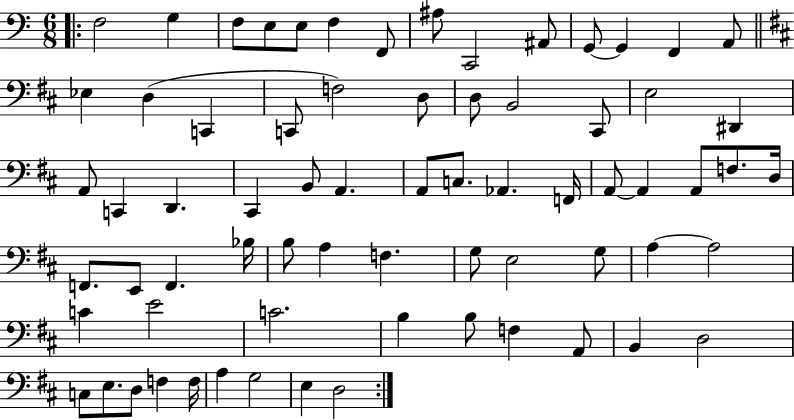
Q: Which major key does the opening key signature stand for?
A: C major